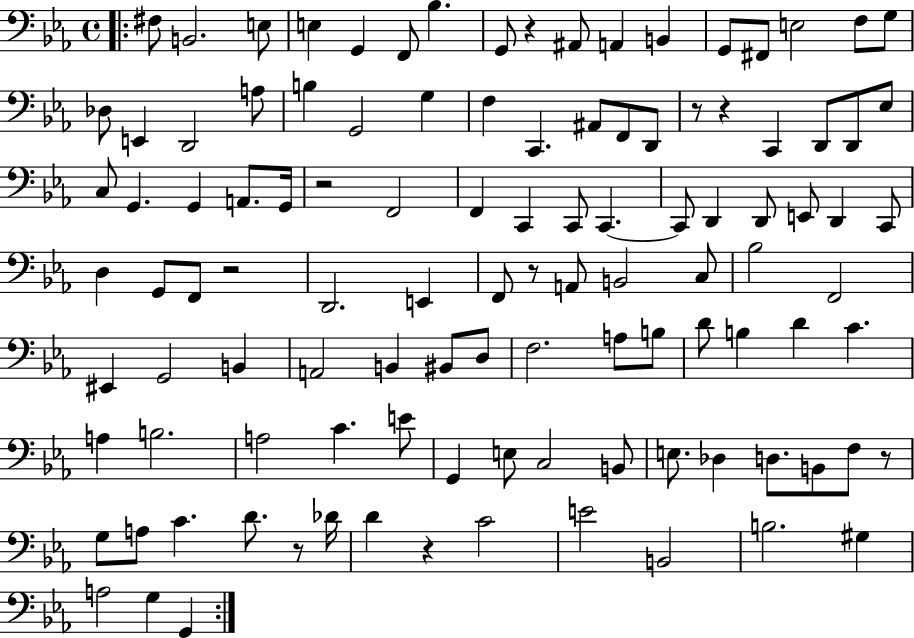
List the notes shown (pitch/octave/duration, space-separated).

F#3/e B2/h. E3/e E3/q G2/q F2/e Bb3/q. G2/e R/q A#2/e A2/q B2/q G2/e F#2/e E3/h F3/e G3/e Db3/e E2/q D2/h A3/e B3/q G2/h G3/q F3/q C2/q. A#2/e F2/e D2/e R/e R/q C2/q D2/e D2/e Eb3/e C3/e G2/q. G2/q A2/e. G2/s R/h F2/h F2/q C2/q C2/e C2/q. C2/e D2/q D2/e E2/e D2/q C2/e D3/q G2/e F2/e R/h D2/h. E2/q F2/e R/e A2/e B2/h C3/e Bb3/h F2/h E#2/q G2/h B2/q A2/h B2/q B#2/e D3/e F3/h. A3/e B3/e D4/e B3/q D4/q C4/q. A3/q B3/h. A3/h C4/q. E4/e G2/q E3/e C3/h B2/e E3/e. Db3/q D3/e. B2/e F3/e R/e G3/e A3/e C4/q. D4/e. R/e Db4/s D4/q R/q C4/h E4/h B2/h B3/h. G#3/q A3/h G3/q G2/q